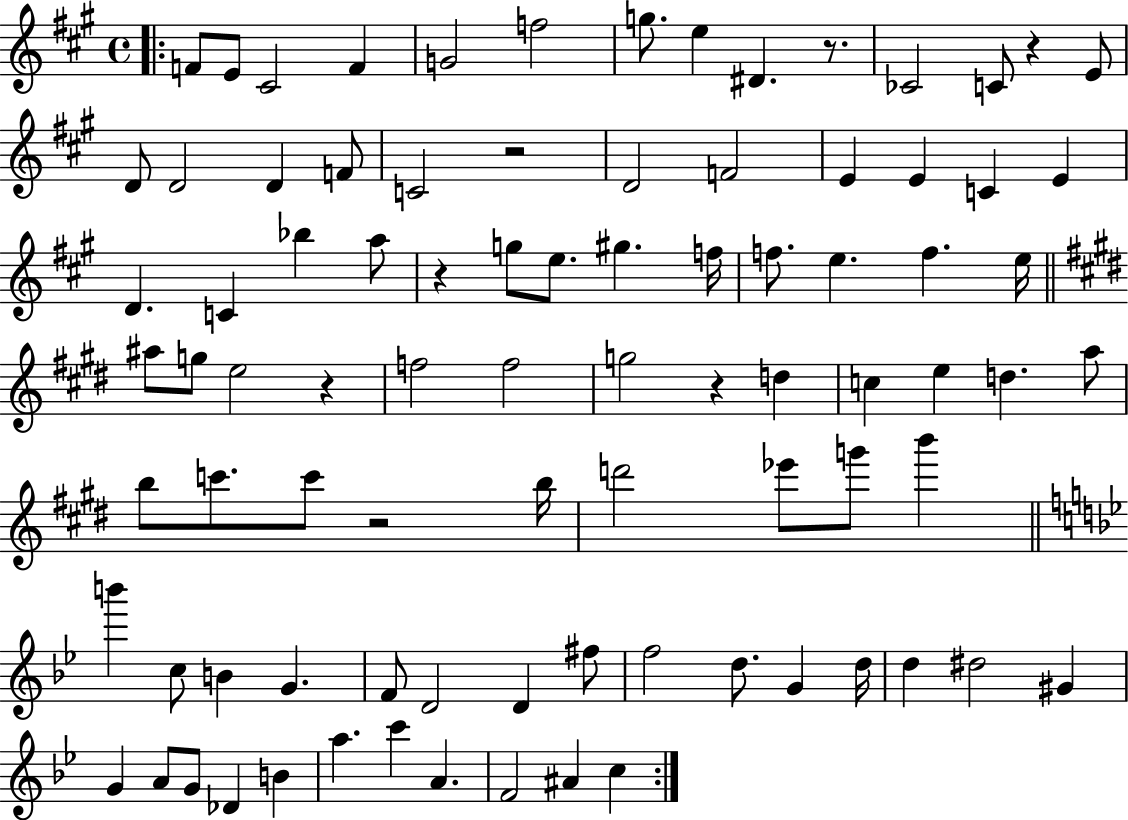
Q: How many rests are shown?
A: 7